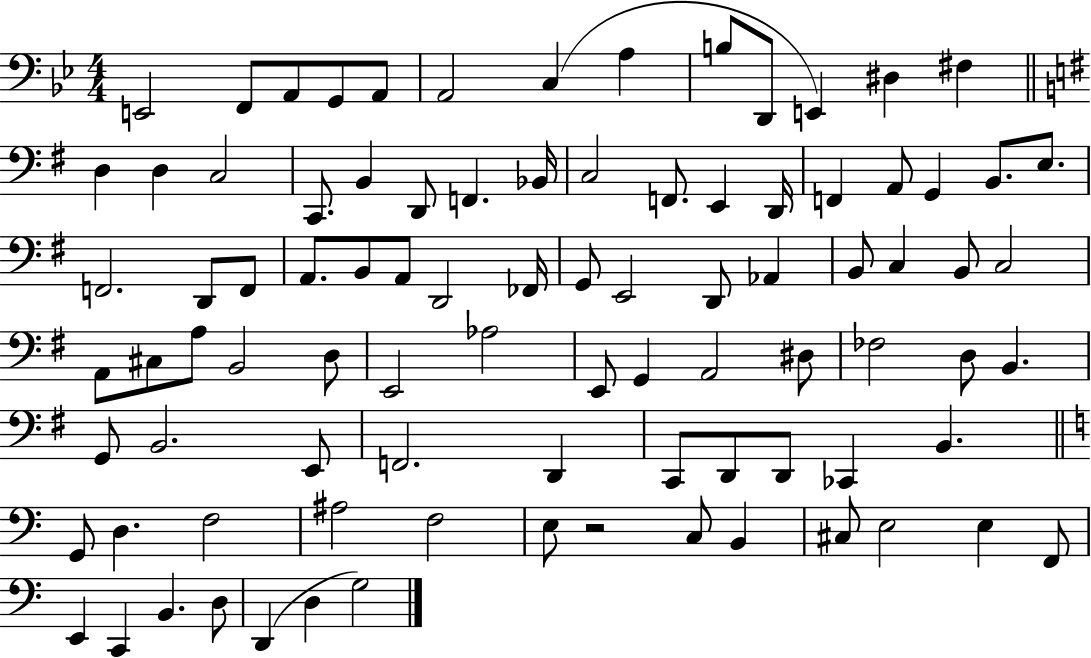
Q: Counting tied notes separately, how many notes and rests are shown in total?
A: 90